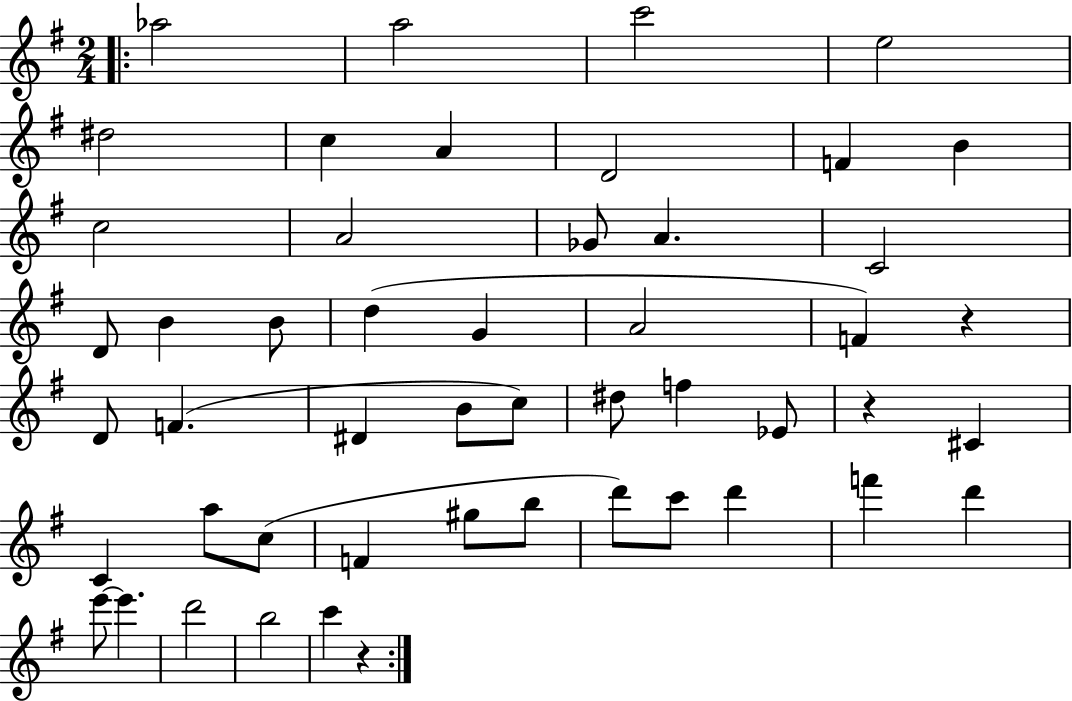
X:1
T:
M:2/4
L:1/8
K:G
|: _a4 | a4 | c'4 | e4 |
^d4 | c2 A2 | D4 | =F2 B2 |
c4 | A4 | _G A3 | C4 |
D B2 B | (d2 G2 | A4 | =F2) z2 |
D (=F3 | ^D2 B c) | ^d =f2 _E | z2 ^C2 |
C2 a (c | =F2 ^g b | d') c' d'2 | =f'2 d'2 |
e'- e'3 | d'4 | b4 | c'2 z2 :|